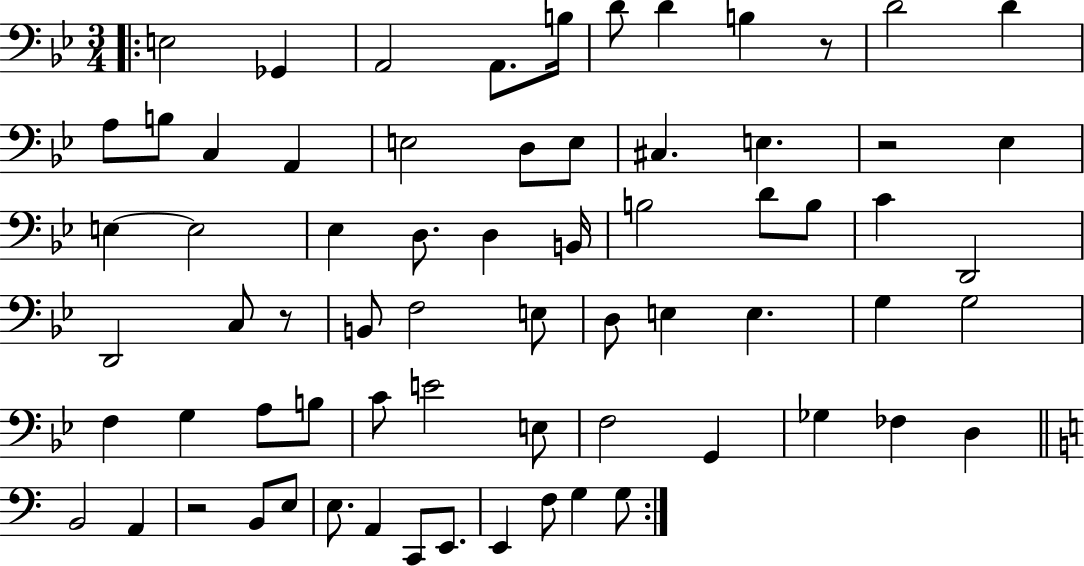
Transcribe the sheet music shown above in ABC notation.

X:1
T:
M:3/4
L:1/8
K:Bb clef=bass
|: =E,4 _G,,2 | A,,4 A,,3/2 =B,/2 | D D2 =B,2 z | D4 D2 |
A, =B, C,2 A,,2 | =E,4 D, =E, | ^C,3 =E,3 | z4 E,2 |
=E,2- =E,4 | E,2 D,3/2 D,2 =B,,/2 | =B,4 D =B, | C2 D,,4 |
D,,4 C, z | =B,, F,4 =E, | D, =E,2 =E,3 | G,2 G,4 |
F,2 G,2 A, =B, | C =E4 =E, | F,4 G,,2 | _G,2 _F,2 D,2 ||
K:Am clef=bass
B,,4 A,,2 | z4 B,, E, | E,3/2 A,,2 C,, E,,3/2 | E,,2 F, G,2 G, :|